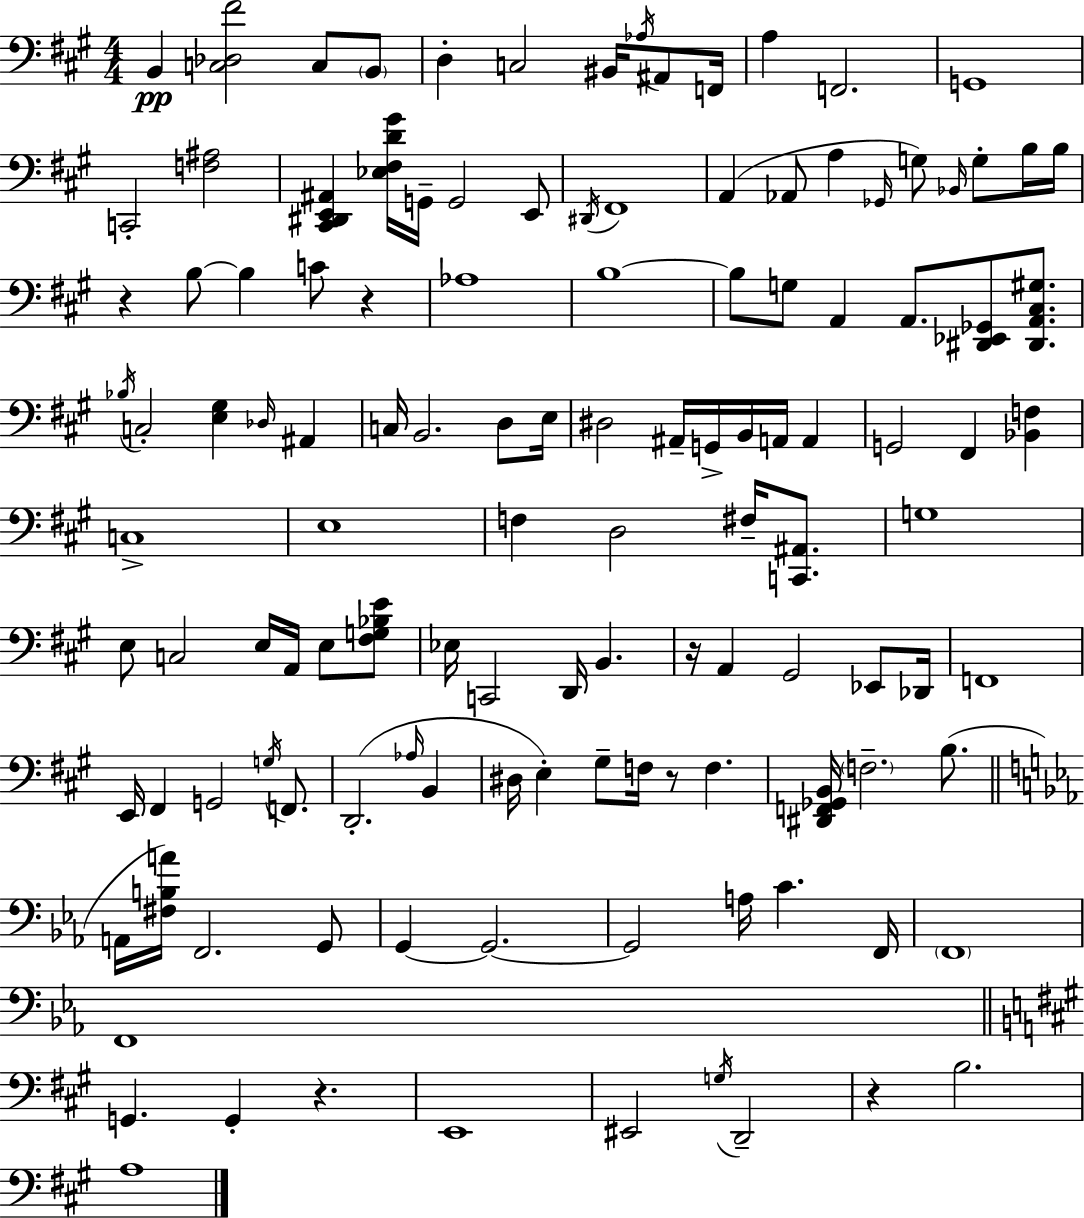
X:1
T:
M:4/4
L:1/8
K:A clef=bass
!pp!B,,2 [=C,_D,F]4 =C, B,, | .D,2 =C,4 ^B,,/2 {/_A,/2} ^A,, =F,,/2 | A,2 =F,,6 | =G,,8 |
.=C,,4 [=F,^A,]4 | [C,,^D,,E,,^A,,]2 [_E,F,=DG]/2 !tenuto!=G,,/2 =G,,4 =E,, | {/^D,,/2} F,,8 | (A,,2 _A,, =A,2 {_G,,/2} =G,) {_B,,/2} .=G, =B,/2 =B,/2 |
z2 B,- B,2 =C z2 | _A,8 | B,8- | B, =G, A,,2 A,,3/2 [^D,,_E,,_G,,] [^D,,A,,C,^G,]3/2 |
{/_B,/2} .=C,4 [E,G,]2 {_D,/2} ^A,,2 | =C,/2 B,,6 D, E,/2 | ^D,4 !tenuto!^A,,/2 !accent!=G,,/2 B,,/2 =A,,/2 =A,,2 | =G,,4 F,,2 [_B,,=F,]2 |
!accent!=C,8 | E,8 | =F,2 D,4 !tenuto!^F,/2 [=C,,^A,,]3/2 | =G,8 |
E, =C,4 E,/2 A,,/2 E, [F,=G,_B,E] | _E,/2 =C,,4 D,,/2 B,,3 | z/2 A,,2 G,,4 _E,, _D,,/2 | =F,,8 |
E,,/2 F,,2 =G,,4 {/=G,/2} =F,,3/2 | (.D,,6 {_A,/2} B,,2 | ^D,/2 .E,2) !tenuto!G, =F,/2 z =F,3 | [^D,,=F,,_G,,B,,]/2 !tenuto!=F,6 (B,3/2 ||
K:Eb clef=bass
=A,,/2 [^F,=B,=A]/2) =F,,6 G,, | G,,2- G,,6- | G,,4 =A,/2 C3 F,,/2 | F,,8 |
F,,8 ||
K:A clef=bass
=G,,3 .=G,,2 z3 | E,,8 | ^E,,4 {/=G,/2} !tenuto!D,,4 | z2 B,6 |
A,8 |]